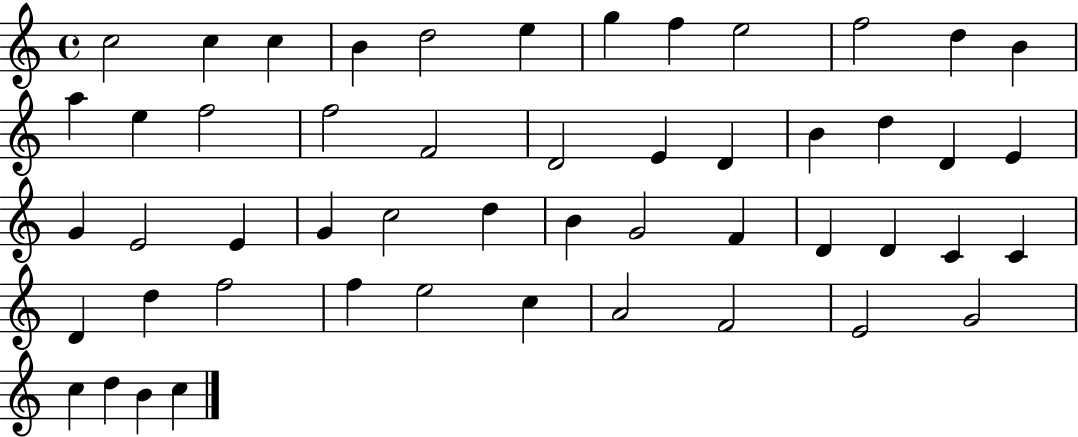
X:1
T:
M:C
L:1/8
K:C
c4 c2 c2 | B2 d4 e2 | g2 f2 e4 | f4 d2 B2 |
a2 e2 f4 | f4 F4 | D4 E2 D2 | B2 d2 D2 E2 |
G2 E4 E2 | G2 c4 d2 | B2 G4 F2 | D2 D2 C2 C2 |
D2 d2 f4 | f2 e4 c2 | A4 F4 | E4 G4 |
c2 d2 B2 c2 |]